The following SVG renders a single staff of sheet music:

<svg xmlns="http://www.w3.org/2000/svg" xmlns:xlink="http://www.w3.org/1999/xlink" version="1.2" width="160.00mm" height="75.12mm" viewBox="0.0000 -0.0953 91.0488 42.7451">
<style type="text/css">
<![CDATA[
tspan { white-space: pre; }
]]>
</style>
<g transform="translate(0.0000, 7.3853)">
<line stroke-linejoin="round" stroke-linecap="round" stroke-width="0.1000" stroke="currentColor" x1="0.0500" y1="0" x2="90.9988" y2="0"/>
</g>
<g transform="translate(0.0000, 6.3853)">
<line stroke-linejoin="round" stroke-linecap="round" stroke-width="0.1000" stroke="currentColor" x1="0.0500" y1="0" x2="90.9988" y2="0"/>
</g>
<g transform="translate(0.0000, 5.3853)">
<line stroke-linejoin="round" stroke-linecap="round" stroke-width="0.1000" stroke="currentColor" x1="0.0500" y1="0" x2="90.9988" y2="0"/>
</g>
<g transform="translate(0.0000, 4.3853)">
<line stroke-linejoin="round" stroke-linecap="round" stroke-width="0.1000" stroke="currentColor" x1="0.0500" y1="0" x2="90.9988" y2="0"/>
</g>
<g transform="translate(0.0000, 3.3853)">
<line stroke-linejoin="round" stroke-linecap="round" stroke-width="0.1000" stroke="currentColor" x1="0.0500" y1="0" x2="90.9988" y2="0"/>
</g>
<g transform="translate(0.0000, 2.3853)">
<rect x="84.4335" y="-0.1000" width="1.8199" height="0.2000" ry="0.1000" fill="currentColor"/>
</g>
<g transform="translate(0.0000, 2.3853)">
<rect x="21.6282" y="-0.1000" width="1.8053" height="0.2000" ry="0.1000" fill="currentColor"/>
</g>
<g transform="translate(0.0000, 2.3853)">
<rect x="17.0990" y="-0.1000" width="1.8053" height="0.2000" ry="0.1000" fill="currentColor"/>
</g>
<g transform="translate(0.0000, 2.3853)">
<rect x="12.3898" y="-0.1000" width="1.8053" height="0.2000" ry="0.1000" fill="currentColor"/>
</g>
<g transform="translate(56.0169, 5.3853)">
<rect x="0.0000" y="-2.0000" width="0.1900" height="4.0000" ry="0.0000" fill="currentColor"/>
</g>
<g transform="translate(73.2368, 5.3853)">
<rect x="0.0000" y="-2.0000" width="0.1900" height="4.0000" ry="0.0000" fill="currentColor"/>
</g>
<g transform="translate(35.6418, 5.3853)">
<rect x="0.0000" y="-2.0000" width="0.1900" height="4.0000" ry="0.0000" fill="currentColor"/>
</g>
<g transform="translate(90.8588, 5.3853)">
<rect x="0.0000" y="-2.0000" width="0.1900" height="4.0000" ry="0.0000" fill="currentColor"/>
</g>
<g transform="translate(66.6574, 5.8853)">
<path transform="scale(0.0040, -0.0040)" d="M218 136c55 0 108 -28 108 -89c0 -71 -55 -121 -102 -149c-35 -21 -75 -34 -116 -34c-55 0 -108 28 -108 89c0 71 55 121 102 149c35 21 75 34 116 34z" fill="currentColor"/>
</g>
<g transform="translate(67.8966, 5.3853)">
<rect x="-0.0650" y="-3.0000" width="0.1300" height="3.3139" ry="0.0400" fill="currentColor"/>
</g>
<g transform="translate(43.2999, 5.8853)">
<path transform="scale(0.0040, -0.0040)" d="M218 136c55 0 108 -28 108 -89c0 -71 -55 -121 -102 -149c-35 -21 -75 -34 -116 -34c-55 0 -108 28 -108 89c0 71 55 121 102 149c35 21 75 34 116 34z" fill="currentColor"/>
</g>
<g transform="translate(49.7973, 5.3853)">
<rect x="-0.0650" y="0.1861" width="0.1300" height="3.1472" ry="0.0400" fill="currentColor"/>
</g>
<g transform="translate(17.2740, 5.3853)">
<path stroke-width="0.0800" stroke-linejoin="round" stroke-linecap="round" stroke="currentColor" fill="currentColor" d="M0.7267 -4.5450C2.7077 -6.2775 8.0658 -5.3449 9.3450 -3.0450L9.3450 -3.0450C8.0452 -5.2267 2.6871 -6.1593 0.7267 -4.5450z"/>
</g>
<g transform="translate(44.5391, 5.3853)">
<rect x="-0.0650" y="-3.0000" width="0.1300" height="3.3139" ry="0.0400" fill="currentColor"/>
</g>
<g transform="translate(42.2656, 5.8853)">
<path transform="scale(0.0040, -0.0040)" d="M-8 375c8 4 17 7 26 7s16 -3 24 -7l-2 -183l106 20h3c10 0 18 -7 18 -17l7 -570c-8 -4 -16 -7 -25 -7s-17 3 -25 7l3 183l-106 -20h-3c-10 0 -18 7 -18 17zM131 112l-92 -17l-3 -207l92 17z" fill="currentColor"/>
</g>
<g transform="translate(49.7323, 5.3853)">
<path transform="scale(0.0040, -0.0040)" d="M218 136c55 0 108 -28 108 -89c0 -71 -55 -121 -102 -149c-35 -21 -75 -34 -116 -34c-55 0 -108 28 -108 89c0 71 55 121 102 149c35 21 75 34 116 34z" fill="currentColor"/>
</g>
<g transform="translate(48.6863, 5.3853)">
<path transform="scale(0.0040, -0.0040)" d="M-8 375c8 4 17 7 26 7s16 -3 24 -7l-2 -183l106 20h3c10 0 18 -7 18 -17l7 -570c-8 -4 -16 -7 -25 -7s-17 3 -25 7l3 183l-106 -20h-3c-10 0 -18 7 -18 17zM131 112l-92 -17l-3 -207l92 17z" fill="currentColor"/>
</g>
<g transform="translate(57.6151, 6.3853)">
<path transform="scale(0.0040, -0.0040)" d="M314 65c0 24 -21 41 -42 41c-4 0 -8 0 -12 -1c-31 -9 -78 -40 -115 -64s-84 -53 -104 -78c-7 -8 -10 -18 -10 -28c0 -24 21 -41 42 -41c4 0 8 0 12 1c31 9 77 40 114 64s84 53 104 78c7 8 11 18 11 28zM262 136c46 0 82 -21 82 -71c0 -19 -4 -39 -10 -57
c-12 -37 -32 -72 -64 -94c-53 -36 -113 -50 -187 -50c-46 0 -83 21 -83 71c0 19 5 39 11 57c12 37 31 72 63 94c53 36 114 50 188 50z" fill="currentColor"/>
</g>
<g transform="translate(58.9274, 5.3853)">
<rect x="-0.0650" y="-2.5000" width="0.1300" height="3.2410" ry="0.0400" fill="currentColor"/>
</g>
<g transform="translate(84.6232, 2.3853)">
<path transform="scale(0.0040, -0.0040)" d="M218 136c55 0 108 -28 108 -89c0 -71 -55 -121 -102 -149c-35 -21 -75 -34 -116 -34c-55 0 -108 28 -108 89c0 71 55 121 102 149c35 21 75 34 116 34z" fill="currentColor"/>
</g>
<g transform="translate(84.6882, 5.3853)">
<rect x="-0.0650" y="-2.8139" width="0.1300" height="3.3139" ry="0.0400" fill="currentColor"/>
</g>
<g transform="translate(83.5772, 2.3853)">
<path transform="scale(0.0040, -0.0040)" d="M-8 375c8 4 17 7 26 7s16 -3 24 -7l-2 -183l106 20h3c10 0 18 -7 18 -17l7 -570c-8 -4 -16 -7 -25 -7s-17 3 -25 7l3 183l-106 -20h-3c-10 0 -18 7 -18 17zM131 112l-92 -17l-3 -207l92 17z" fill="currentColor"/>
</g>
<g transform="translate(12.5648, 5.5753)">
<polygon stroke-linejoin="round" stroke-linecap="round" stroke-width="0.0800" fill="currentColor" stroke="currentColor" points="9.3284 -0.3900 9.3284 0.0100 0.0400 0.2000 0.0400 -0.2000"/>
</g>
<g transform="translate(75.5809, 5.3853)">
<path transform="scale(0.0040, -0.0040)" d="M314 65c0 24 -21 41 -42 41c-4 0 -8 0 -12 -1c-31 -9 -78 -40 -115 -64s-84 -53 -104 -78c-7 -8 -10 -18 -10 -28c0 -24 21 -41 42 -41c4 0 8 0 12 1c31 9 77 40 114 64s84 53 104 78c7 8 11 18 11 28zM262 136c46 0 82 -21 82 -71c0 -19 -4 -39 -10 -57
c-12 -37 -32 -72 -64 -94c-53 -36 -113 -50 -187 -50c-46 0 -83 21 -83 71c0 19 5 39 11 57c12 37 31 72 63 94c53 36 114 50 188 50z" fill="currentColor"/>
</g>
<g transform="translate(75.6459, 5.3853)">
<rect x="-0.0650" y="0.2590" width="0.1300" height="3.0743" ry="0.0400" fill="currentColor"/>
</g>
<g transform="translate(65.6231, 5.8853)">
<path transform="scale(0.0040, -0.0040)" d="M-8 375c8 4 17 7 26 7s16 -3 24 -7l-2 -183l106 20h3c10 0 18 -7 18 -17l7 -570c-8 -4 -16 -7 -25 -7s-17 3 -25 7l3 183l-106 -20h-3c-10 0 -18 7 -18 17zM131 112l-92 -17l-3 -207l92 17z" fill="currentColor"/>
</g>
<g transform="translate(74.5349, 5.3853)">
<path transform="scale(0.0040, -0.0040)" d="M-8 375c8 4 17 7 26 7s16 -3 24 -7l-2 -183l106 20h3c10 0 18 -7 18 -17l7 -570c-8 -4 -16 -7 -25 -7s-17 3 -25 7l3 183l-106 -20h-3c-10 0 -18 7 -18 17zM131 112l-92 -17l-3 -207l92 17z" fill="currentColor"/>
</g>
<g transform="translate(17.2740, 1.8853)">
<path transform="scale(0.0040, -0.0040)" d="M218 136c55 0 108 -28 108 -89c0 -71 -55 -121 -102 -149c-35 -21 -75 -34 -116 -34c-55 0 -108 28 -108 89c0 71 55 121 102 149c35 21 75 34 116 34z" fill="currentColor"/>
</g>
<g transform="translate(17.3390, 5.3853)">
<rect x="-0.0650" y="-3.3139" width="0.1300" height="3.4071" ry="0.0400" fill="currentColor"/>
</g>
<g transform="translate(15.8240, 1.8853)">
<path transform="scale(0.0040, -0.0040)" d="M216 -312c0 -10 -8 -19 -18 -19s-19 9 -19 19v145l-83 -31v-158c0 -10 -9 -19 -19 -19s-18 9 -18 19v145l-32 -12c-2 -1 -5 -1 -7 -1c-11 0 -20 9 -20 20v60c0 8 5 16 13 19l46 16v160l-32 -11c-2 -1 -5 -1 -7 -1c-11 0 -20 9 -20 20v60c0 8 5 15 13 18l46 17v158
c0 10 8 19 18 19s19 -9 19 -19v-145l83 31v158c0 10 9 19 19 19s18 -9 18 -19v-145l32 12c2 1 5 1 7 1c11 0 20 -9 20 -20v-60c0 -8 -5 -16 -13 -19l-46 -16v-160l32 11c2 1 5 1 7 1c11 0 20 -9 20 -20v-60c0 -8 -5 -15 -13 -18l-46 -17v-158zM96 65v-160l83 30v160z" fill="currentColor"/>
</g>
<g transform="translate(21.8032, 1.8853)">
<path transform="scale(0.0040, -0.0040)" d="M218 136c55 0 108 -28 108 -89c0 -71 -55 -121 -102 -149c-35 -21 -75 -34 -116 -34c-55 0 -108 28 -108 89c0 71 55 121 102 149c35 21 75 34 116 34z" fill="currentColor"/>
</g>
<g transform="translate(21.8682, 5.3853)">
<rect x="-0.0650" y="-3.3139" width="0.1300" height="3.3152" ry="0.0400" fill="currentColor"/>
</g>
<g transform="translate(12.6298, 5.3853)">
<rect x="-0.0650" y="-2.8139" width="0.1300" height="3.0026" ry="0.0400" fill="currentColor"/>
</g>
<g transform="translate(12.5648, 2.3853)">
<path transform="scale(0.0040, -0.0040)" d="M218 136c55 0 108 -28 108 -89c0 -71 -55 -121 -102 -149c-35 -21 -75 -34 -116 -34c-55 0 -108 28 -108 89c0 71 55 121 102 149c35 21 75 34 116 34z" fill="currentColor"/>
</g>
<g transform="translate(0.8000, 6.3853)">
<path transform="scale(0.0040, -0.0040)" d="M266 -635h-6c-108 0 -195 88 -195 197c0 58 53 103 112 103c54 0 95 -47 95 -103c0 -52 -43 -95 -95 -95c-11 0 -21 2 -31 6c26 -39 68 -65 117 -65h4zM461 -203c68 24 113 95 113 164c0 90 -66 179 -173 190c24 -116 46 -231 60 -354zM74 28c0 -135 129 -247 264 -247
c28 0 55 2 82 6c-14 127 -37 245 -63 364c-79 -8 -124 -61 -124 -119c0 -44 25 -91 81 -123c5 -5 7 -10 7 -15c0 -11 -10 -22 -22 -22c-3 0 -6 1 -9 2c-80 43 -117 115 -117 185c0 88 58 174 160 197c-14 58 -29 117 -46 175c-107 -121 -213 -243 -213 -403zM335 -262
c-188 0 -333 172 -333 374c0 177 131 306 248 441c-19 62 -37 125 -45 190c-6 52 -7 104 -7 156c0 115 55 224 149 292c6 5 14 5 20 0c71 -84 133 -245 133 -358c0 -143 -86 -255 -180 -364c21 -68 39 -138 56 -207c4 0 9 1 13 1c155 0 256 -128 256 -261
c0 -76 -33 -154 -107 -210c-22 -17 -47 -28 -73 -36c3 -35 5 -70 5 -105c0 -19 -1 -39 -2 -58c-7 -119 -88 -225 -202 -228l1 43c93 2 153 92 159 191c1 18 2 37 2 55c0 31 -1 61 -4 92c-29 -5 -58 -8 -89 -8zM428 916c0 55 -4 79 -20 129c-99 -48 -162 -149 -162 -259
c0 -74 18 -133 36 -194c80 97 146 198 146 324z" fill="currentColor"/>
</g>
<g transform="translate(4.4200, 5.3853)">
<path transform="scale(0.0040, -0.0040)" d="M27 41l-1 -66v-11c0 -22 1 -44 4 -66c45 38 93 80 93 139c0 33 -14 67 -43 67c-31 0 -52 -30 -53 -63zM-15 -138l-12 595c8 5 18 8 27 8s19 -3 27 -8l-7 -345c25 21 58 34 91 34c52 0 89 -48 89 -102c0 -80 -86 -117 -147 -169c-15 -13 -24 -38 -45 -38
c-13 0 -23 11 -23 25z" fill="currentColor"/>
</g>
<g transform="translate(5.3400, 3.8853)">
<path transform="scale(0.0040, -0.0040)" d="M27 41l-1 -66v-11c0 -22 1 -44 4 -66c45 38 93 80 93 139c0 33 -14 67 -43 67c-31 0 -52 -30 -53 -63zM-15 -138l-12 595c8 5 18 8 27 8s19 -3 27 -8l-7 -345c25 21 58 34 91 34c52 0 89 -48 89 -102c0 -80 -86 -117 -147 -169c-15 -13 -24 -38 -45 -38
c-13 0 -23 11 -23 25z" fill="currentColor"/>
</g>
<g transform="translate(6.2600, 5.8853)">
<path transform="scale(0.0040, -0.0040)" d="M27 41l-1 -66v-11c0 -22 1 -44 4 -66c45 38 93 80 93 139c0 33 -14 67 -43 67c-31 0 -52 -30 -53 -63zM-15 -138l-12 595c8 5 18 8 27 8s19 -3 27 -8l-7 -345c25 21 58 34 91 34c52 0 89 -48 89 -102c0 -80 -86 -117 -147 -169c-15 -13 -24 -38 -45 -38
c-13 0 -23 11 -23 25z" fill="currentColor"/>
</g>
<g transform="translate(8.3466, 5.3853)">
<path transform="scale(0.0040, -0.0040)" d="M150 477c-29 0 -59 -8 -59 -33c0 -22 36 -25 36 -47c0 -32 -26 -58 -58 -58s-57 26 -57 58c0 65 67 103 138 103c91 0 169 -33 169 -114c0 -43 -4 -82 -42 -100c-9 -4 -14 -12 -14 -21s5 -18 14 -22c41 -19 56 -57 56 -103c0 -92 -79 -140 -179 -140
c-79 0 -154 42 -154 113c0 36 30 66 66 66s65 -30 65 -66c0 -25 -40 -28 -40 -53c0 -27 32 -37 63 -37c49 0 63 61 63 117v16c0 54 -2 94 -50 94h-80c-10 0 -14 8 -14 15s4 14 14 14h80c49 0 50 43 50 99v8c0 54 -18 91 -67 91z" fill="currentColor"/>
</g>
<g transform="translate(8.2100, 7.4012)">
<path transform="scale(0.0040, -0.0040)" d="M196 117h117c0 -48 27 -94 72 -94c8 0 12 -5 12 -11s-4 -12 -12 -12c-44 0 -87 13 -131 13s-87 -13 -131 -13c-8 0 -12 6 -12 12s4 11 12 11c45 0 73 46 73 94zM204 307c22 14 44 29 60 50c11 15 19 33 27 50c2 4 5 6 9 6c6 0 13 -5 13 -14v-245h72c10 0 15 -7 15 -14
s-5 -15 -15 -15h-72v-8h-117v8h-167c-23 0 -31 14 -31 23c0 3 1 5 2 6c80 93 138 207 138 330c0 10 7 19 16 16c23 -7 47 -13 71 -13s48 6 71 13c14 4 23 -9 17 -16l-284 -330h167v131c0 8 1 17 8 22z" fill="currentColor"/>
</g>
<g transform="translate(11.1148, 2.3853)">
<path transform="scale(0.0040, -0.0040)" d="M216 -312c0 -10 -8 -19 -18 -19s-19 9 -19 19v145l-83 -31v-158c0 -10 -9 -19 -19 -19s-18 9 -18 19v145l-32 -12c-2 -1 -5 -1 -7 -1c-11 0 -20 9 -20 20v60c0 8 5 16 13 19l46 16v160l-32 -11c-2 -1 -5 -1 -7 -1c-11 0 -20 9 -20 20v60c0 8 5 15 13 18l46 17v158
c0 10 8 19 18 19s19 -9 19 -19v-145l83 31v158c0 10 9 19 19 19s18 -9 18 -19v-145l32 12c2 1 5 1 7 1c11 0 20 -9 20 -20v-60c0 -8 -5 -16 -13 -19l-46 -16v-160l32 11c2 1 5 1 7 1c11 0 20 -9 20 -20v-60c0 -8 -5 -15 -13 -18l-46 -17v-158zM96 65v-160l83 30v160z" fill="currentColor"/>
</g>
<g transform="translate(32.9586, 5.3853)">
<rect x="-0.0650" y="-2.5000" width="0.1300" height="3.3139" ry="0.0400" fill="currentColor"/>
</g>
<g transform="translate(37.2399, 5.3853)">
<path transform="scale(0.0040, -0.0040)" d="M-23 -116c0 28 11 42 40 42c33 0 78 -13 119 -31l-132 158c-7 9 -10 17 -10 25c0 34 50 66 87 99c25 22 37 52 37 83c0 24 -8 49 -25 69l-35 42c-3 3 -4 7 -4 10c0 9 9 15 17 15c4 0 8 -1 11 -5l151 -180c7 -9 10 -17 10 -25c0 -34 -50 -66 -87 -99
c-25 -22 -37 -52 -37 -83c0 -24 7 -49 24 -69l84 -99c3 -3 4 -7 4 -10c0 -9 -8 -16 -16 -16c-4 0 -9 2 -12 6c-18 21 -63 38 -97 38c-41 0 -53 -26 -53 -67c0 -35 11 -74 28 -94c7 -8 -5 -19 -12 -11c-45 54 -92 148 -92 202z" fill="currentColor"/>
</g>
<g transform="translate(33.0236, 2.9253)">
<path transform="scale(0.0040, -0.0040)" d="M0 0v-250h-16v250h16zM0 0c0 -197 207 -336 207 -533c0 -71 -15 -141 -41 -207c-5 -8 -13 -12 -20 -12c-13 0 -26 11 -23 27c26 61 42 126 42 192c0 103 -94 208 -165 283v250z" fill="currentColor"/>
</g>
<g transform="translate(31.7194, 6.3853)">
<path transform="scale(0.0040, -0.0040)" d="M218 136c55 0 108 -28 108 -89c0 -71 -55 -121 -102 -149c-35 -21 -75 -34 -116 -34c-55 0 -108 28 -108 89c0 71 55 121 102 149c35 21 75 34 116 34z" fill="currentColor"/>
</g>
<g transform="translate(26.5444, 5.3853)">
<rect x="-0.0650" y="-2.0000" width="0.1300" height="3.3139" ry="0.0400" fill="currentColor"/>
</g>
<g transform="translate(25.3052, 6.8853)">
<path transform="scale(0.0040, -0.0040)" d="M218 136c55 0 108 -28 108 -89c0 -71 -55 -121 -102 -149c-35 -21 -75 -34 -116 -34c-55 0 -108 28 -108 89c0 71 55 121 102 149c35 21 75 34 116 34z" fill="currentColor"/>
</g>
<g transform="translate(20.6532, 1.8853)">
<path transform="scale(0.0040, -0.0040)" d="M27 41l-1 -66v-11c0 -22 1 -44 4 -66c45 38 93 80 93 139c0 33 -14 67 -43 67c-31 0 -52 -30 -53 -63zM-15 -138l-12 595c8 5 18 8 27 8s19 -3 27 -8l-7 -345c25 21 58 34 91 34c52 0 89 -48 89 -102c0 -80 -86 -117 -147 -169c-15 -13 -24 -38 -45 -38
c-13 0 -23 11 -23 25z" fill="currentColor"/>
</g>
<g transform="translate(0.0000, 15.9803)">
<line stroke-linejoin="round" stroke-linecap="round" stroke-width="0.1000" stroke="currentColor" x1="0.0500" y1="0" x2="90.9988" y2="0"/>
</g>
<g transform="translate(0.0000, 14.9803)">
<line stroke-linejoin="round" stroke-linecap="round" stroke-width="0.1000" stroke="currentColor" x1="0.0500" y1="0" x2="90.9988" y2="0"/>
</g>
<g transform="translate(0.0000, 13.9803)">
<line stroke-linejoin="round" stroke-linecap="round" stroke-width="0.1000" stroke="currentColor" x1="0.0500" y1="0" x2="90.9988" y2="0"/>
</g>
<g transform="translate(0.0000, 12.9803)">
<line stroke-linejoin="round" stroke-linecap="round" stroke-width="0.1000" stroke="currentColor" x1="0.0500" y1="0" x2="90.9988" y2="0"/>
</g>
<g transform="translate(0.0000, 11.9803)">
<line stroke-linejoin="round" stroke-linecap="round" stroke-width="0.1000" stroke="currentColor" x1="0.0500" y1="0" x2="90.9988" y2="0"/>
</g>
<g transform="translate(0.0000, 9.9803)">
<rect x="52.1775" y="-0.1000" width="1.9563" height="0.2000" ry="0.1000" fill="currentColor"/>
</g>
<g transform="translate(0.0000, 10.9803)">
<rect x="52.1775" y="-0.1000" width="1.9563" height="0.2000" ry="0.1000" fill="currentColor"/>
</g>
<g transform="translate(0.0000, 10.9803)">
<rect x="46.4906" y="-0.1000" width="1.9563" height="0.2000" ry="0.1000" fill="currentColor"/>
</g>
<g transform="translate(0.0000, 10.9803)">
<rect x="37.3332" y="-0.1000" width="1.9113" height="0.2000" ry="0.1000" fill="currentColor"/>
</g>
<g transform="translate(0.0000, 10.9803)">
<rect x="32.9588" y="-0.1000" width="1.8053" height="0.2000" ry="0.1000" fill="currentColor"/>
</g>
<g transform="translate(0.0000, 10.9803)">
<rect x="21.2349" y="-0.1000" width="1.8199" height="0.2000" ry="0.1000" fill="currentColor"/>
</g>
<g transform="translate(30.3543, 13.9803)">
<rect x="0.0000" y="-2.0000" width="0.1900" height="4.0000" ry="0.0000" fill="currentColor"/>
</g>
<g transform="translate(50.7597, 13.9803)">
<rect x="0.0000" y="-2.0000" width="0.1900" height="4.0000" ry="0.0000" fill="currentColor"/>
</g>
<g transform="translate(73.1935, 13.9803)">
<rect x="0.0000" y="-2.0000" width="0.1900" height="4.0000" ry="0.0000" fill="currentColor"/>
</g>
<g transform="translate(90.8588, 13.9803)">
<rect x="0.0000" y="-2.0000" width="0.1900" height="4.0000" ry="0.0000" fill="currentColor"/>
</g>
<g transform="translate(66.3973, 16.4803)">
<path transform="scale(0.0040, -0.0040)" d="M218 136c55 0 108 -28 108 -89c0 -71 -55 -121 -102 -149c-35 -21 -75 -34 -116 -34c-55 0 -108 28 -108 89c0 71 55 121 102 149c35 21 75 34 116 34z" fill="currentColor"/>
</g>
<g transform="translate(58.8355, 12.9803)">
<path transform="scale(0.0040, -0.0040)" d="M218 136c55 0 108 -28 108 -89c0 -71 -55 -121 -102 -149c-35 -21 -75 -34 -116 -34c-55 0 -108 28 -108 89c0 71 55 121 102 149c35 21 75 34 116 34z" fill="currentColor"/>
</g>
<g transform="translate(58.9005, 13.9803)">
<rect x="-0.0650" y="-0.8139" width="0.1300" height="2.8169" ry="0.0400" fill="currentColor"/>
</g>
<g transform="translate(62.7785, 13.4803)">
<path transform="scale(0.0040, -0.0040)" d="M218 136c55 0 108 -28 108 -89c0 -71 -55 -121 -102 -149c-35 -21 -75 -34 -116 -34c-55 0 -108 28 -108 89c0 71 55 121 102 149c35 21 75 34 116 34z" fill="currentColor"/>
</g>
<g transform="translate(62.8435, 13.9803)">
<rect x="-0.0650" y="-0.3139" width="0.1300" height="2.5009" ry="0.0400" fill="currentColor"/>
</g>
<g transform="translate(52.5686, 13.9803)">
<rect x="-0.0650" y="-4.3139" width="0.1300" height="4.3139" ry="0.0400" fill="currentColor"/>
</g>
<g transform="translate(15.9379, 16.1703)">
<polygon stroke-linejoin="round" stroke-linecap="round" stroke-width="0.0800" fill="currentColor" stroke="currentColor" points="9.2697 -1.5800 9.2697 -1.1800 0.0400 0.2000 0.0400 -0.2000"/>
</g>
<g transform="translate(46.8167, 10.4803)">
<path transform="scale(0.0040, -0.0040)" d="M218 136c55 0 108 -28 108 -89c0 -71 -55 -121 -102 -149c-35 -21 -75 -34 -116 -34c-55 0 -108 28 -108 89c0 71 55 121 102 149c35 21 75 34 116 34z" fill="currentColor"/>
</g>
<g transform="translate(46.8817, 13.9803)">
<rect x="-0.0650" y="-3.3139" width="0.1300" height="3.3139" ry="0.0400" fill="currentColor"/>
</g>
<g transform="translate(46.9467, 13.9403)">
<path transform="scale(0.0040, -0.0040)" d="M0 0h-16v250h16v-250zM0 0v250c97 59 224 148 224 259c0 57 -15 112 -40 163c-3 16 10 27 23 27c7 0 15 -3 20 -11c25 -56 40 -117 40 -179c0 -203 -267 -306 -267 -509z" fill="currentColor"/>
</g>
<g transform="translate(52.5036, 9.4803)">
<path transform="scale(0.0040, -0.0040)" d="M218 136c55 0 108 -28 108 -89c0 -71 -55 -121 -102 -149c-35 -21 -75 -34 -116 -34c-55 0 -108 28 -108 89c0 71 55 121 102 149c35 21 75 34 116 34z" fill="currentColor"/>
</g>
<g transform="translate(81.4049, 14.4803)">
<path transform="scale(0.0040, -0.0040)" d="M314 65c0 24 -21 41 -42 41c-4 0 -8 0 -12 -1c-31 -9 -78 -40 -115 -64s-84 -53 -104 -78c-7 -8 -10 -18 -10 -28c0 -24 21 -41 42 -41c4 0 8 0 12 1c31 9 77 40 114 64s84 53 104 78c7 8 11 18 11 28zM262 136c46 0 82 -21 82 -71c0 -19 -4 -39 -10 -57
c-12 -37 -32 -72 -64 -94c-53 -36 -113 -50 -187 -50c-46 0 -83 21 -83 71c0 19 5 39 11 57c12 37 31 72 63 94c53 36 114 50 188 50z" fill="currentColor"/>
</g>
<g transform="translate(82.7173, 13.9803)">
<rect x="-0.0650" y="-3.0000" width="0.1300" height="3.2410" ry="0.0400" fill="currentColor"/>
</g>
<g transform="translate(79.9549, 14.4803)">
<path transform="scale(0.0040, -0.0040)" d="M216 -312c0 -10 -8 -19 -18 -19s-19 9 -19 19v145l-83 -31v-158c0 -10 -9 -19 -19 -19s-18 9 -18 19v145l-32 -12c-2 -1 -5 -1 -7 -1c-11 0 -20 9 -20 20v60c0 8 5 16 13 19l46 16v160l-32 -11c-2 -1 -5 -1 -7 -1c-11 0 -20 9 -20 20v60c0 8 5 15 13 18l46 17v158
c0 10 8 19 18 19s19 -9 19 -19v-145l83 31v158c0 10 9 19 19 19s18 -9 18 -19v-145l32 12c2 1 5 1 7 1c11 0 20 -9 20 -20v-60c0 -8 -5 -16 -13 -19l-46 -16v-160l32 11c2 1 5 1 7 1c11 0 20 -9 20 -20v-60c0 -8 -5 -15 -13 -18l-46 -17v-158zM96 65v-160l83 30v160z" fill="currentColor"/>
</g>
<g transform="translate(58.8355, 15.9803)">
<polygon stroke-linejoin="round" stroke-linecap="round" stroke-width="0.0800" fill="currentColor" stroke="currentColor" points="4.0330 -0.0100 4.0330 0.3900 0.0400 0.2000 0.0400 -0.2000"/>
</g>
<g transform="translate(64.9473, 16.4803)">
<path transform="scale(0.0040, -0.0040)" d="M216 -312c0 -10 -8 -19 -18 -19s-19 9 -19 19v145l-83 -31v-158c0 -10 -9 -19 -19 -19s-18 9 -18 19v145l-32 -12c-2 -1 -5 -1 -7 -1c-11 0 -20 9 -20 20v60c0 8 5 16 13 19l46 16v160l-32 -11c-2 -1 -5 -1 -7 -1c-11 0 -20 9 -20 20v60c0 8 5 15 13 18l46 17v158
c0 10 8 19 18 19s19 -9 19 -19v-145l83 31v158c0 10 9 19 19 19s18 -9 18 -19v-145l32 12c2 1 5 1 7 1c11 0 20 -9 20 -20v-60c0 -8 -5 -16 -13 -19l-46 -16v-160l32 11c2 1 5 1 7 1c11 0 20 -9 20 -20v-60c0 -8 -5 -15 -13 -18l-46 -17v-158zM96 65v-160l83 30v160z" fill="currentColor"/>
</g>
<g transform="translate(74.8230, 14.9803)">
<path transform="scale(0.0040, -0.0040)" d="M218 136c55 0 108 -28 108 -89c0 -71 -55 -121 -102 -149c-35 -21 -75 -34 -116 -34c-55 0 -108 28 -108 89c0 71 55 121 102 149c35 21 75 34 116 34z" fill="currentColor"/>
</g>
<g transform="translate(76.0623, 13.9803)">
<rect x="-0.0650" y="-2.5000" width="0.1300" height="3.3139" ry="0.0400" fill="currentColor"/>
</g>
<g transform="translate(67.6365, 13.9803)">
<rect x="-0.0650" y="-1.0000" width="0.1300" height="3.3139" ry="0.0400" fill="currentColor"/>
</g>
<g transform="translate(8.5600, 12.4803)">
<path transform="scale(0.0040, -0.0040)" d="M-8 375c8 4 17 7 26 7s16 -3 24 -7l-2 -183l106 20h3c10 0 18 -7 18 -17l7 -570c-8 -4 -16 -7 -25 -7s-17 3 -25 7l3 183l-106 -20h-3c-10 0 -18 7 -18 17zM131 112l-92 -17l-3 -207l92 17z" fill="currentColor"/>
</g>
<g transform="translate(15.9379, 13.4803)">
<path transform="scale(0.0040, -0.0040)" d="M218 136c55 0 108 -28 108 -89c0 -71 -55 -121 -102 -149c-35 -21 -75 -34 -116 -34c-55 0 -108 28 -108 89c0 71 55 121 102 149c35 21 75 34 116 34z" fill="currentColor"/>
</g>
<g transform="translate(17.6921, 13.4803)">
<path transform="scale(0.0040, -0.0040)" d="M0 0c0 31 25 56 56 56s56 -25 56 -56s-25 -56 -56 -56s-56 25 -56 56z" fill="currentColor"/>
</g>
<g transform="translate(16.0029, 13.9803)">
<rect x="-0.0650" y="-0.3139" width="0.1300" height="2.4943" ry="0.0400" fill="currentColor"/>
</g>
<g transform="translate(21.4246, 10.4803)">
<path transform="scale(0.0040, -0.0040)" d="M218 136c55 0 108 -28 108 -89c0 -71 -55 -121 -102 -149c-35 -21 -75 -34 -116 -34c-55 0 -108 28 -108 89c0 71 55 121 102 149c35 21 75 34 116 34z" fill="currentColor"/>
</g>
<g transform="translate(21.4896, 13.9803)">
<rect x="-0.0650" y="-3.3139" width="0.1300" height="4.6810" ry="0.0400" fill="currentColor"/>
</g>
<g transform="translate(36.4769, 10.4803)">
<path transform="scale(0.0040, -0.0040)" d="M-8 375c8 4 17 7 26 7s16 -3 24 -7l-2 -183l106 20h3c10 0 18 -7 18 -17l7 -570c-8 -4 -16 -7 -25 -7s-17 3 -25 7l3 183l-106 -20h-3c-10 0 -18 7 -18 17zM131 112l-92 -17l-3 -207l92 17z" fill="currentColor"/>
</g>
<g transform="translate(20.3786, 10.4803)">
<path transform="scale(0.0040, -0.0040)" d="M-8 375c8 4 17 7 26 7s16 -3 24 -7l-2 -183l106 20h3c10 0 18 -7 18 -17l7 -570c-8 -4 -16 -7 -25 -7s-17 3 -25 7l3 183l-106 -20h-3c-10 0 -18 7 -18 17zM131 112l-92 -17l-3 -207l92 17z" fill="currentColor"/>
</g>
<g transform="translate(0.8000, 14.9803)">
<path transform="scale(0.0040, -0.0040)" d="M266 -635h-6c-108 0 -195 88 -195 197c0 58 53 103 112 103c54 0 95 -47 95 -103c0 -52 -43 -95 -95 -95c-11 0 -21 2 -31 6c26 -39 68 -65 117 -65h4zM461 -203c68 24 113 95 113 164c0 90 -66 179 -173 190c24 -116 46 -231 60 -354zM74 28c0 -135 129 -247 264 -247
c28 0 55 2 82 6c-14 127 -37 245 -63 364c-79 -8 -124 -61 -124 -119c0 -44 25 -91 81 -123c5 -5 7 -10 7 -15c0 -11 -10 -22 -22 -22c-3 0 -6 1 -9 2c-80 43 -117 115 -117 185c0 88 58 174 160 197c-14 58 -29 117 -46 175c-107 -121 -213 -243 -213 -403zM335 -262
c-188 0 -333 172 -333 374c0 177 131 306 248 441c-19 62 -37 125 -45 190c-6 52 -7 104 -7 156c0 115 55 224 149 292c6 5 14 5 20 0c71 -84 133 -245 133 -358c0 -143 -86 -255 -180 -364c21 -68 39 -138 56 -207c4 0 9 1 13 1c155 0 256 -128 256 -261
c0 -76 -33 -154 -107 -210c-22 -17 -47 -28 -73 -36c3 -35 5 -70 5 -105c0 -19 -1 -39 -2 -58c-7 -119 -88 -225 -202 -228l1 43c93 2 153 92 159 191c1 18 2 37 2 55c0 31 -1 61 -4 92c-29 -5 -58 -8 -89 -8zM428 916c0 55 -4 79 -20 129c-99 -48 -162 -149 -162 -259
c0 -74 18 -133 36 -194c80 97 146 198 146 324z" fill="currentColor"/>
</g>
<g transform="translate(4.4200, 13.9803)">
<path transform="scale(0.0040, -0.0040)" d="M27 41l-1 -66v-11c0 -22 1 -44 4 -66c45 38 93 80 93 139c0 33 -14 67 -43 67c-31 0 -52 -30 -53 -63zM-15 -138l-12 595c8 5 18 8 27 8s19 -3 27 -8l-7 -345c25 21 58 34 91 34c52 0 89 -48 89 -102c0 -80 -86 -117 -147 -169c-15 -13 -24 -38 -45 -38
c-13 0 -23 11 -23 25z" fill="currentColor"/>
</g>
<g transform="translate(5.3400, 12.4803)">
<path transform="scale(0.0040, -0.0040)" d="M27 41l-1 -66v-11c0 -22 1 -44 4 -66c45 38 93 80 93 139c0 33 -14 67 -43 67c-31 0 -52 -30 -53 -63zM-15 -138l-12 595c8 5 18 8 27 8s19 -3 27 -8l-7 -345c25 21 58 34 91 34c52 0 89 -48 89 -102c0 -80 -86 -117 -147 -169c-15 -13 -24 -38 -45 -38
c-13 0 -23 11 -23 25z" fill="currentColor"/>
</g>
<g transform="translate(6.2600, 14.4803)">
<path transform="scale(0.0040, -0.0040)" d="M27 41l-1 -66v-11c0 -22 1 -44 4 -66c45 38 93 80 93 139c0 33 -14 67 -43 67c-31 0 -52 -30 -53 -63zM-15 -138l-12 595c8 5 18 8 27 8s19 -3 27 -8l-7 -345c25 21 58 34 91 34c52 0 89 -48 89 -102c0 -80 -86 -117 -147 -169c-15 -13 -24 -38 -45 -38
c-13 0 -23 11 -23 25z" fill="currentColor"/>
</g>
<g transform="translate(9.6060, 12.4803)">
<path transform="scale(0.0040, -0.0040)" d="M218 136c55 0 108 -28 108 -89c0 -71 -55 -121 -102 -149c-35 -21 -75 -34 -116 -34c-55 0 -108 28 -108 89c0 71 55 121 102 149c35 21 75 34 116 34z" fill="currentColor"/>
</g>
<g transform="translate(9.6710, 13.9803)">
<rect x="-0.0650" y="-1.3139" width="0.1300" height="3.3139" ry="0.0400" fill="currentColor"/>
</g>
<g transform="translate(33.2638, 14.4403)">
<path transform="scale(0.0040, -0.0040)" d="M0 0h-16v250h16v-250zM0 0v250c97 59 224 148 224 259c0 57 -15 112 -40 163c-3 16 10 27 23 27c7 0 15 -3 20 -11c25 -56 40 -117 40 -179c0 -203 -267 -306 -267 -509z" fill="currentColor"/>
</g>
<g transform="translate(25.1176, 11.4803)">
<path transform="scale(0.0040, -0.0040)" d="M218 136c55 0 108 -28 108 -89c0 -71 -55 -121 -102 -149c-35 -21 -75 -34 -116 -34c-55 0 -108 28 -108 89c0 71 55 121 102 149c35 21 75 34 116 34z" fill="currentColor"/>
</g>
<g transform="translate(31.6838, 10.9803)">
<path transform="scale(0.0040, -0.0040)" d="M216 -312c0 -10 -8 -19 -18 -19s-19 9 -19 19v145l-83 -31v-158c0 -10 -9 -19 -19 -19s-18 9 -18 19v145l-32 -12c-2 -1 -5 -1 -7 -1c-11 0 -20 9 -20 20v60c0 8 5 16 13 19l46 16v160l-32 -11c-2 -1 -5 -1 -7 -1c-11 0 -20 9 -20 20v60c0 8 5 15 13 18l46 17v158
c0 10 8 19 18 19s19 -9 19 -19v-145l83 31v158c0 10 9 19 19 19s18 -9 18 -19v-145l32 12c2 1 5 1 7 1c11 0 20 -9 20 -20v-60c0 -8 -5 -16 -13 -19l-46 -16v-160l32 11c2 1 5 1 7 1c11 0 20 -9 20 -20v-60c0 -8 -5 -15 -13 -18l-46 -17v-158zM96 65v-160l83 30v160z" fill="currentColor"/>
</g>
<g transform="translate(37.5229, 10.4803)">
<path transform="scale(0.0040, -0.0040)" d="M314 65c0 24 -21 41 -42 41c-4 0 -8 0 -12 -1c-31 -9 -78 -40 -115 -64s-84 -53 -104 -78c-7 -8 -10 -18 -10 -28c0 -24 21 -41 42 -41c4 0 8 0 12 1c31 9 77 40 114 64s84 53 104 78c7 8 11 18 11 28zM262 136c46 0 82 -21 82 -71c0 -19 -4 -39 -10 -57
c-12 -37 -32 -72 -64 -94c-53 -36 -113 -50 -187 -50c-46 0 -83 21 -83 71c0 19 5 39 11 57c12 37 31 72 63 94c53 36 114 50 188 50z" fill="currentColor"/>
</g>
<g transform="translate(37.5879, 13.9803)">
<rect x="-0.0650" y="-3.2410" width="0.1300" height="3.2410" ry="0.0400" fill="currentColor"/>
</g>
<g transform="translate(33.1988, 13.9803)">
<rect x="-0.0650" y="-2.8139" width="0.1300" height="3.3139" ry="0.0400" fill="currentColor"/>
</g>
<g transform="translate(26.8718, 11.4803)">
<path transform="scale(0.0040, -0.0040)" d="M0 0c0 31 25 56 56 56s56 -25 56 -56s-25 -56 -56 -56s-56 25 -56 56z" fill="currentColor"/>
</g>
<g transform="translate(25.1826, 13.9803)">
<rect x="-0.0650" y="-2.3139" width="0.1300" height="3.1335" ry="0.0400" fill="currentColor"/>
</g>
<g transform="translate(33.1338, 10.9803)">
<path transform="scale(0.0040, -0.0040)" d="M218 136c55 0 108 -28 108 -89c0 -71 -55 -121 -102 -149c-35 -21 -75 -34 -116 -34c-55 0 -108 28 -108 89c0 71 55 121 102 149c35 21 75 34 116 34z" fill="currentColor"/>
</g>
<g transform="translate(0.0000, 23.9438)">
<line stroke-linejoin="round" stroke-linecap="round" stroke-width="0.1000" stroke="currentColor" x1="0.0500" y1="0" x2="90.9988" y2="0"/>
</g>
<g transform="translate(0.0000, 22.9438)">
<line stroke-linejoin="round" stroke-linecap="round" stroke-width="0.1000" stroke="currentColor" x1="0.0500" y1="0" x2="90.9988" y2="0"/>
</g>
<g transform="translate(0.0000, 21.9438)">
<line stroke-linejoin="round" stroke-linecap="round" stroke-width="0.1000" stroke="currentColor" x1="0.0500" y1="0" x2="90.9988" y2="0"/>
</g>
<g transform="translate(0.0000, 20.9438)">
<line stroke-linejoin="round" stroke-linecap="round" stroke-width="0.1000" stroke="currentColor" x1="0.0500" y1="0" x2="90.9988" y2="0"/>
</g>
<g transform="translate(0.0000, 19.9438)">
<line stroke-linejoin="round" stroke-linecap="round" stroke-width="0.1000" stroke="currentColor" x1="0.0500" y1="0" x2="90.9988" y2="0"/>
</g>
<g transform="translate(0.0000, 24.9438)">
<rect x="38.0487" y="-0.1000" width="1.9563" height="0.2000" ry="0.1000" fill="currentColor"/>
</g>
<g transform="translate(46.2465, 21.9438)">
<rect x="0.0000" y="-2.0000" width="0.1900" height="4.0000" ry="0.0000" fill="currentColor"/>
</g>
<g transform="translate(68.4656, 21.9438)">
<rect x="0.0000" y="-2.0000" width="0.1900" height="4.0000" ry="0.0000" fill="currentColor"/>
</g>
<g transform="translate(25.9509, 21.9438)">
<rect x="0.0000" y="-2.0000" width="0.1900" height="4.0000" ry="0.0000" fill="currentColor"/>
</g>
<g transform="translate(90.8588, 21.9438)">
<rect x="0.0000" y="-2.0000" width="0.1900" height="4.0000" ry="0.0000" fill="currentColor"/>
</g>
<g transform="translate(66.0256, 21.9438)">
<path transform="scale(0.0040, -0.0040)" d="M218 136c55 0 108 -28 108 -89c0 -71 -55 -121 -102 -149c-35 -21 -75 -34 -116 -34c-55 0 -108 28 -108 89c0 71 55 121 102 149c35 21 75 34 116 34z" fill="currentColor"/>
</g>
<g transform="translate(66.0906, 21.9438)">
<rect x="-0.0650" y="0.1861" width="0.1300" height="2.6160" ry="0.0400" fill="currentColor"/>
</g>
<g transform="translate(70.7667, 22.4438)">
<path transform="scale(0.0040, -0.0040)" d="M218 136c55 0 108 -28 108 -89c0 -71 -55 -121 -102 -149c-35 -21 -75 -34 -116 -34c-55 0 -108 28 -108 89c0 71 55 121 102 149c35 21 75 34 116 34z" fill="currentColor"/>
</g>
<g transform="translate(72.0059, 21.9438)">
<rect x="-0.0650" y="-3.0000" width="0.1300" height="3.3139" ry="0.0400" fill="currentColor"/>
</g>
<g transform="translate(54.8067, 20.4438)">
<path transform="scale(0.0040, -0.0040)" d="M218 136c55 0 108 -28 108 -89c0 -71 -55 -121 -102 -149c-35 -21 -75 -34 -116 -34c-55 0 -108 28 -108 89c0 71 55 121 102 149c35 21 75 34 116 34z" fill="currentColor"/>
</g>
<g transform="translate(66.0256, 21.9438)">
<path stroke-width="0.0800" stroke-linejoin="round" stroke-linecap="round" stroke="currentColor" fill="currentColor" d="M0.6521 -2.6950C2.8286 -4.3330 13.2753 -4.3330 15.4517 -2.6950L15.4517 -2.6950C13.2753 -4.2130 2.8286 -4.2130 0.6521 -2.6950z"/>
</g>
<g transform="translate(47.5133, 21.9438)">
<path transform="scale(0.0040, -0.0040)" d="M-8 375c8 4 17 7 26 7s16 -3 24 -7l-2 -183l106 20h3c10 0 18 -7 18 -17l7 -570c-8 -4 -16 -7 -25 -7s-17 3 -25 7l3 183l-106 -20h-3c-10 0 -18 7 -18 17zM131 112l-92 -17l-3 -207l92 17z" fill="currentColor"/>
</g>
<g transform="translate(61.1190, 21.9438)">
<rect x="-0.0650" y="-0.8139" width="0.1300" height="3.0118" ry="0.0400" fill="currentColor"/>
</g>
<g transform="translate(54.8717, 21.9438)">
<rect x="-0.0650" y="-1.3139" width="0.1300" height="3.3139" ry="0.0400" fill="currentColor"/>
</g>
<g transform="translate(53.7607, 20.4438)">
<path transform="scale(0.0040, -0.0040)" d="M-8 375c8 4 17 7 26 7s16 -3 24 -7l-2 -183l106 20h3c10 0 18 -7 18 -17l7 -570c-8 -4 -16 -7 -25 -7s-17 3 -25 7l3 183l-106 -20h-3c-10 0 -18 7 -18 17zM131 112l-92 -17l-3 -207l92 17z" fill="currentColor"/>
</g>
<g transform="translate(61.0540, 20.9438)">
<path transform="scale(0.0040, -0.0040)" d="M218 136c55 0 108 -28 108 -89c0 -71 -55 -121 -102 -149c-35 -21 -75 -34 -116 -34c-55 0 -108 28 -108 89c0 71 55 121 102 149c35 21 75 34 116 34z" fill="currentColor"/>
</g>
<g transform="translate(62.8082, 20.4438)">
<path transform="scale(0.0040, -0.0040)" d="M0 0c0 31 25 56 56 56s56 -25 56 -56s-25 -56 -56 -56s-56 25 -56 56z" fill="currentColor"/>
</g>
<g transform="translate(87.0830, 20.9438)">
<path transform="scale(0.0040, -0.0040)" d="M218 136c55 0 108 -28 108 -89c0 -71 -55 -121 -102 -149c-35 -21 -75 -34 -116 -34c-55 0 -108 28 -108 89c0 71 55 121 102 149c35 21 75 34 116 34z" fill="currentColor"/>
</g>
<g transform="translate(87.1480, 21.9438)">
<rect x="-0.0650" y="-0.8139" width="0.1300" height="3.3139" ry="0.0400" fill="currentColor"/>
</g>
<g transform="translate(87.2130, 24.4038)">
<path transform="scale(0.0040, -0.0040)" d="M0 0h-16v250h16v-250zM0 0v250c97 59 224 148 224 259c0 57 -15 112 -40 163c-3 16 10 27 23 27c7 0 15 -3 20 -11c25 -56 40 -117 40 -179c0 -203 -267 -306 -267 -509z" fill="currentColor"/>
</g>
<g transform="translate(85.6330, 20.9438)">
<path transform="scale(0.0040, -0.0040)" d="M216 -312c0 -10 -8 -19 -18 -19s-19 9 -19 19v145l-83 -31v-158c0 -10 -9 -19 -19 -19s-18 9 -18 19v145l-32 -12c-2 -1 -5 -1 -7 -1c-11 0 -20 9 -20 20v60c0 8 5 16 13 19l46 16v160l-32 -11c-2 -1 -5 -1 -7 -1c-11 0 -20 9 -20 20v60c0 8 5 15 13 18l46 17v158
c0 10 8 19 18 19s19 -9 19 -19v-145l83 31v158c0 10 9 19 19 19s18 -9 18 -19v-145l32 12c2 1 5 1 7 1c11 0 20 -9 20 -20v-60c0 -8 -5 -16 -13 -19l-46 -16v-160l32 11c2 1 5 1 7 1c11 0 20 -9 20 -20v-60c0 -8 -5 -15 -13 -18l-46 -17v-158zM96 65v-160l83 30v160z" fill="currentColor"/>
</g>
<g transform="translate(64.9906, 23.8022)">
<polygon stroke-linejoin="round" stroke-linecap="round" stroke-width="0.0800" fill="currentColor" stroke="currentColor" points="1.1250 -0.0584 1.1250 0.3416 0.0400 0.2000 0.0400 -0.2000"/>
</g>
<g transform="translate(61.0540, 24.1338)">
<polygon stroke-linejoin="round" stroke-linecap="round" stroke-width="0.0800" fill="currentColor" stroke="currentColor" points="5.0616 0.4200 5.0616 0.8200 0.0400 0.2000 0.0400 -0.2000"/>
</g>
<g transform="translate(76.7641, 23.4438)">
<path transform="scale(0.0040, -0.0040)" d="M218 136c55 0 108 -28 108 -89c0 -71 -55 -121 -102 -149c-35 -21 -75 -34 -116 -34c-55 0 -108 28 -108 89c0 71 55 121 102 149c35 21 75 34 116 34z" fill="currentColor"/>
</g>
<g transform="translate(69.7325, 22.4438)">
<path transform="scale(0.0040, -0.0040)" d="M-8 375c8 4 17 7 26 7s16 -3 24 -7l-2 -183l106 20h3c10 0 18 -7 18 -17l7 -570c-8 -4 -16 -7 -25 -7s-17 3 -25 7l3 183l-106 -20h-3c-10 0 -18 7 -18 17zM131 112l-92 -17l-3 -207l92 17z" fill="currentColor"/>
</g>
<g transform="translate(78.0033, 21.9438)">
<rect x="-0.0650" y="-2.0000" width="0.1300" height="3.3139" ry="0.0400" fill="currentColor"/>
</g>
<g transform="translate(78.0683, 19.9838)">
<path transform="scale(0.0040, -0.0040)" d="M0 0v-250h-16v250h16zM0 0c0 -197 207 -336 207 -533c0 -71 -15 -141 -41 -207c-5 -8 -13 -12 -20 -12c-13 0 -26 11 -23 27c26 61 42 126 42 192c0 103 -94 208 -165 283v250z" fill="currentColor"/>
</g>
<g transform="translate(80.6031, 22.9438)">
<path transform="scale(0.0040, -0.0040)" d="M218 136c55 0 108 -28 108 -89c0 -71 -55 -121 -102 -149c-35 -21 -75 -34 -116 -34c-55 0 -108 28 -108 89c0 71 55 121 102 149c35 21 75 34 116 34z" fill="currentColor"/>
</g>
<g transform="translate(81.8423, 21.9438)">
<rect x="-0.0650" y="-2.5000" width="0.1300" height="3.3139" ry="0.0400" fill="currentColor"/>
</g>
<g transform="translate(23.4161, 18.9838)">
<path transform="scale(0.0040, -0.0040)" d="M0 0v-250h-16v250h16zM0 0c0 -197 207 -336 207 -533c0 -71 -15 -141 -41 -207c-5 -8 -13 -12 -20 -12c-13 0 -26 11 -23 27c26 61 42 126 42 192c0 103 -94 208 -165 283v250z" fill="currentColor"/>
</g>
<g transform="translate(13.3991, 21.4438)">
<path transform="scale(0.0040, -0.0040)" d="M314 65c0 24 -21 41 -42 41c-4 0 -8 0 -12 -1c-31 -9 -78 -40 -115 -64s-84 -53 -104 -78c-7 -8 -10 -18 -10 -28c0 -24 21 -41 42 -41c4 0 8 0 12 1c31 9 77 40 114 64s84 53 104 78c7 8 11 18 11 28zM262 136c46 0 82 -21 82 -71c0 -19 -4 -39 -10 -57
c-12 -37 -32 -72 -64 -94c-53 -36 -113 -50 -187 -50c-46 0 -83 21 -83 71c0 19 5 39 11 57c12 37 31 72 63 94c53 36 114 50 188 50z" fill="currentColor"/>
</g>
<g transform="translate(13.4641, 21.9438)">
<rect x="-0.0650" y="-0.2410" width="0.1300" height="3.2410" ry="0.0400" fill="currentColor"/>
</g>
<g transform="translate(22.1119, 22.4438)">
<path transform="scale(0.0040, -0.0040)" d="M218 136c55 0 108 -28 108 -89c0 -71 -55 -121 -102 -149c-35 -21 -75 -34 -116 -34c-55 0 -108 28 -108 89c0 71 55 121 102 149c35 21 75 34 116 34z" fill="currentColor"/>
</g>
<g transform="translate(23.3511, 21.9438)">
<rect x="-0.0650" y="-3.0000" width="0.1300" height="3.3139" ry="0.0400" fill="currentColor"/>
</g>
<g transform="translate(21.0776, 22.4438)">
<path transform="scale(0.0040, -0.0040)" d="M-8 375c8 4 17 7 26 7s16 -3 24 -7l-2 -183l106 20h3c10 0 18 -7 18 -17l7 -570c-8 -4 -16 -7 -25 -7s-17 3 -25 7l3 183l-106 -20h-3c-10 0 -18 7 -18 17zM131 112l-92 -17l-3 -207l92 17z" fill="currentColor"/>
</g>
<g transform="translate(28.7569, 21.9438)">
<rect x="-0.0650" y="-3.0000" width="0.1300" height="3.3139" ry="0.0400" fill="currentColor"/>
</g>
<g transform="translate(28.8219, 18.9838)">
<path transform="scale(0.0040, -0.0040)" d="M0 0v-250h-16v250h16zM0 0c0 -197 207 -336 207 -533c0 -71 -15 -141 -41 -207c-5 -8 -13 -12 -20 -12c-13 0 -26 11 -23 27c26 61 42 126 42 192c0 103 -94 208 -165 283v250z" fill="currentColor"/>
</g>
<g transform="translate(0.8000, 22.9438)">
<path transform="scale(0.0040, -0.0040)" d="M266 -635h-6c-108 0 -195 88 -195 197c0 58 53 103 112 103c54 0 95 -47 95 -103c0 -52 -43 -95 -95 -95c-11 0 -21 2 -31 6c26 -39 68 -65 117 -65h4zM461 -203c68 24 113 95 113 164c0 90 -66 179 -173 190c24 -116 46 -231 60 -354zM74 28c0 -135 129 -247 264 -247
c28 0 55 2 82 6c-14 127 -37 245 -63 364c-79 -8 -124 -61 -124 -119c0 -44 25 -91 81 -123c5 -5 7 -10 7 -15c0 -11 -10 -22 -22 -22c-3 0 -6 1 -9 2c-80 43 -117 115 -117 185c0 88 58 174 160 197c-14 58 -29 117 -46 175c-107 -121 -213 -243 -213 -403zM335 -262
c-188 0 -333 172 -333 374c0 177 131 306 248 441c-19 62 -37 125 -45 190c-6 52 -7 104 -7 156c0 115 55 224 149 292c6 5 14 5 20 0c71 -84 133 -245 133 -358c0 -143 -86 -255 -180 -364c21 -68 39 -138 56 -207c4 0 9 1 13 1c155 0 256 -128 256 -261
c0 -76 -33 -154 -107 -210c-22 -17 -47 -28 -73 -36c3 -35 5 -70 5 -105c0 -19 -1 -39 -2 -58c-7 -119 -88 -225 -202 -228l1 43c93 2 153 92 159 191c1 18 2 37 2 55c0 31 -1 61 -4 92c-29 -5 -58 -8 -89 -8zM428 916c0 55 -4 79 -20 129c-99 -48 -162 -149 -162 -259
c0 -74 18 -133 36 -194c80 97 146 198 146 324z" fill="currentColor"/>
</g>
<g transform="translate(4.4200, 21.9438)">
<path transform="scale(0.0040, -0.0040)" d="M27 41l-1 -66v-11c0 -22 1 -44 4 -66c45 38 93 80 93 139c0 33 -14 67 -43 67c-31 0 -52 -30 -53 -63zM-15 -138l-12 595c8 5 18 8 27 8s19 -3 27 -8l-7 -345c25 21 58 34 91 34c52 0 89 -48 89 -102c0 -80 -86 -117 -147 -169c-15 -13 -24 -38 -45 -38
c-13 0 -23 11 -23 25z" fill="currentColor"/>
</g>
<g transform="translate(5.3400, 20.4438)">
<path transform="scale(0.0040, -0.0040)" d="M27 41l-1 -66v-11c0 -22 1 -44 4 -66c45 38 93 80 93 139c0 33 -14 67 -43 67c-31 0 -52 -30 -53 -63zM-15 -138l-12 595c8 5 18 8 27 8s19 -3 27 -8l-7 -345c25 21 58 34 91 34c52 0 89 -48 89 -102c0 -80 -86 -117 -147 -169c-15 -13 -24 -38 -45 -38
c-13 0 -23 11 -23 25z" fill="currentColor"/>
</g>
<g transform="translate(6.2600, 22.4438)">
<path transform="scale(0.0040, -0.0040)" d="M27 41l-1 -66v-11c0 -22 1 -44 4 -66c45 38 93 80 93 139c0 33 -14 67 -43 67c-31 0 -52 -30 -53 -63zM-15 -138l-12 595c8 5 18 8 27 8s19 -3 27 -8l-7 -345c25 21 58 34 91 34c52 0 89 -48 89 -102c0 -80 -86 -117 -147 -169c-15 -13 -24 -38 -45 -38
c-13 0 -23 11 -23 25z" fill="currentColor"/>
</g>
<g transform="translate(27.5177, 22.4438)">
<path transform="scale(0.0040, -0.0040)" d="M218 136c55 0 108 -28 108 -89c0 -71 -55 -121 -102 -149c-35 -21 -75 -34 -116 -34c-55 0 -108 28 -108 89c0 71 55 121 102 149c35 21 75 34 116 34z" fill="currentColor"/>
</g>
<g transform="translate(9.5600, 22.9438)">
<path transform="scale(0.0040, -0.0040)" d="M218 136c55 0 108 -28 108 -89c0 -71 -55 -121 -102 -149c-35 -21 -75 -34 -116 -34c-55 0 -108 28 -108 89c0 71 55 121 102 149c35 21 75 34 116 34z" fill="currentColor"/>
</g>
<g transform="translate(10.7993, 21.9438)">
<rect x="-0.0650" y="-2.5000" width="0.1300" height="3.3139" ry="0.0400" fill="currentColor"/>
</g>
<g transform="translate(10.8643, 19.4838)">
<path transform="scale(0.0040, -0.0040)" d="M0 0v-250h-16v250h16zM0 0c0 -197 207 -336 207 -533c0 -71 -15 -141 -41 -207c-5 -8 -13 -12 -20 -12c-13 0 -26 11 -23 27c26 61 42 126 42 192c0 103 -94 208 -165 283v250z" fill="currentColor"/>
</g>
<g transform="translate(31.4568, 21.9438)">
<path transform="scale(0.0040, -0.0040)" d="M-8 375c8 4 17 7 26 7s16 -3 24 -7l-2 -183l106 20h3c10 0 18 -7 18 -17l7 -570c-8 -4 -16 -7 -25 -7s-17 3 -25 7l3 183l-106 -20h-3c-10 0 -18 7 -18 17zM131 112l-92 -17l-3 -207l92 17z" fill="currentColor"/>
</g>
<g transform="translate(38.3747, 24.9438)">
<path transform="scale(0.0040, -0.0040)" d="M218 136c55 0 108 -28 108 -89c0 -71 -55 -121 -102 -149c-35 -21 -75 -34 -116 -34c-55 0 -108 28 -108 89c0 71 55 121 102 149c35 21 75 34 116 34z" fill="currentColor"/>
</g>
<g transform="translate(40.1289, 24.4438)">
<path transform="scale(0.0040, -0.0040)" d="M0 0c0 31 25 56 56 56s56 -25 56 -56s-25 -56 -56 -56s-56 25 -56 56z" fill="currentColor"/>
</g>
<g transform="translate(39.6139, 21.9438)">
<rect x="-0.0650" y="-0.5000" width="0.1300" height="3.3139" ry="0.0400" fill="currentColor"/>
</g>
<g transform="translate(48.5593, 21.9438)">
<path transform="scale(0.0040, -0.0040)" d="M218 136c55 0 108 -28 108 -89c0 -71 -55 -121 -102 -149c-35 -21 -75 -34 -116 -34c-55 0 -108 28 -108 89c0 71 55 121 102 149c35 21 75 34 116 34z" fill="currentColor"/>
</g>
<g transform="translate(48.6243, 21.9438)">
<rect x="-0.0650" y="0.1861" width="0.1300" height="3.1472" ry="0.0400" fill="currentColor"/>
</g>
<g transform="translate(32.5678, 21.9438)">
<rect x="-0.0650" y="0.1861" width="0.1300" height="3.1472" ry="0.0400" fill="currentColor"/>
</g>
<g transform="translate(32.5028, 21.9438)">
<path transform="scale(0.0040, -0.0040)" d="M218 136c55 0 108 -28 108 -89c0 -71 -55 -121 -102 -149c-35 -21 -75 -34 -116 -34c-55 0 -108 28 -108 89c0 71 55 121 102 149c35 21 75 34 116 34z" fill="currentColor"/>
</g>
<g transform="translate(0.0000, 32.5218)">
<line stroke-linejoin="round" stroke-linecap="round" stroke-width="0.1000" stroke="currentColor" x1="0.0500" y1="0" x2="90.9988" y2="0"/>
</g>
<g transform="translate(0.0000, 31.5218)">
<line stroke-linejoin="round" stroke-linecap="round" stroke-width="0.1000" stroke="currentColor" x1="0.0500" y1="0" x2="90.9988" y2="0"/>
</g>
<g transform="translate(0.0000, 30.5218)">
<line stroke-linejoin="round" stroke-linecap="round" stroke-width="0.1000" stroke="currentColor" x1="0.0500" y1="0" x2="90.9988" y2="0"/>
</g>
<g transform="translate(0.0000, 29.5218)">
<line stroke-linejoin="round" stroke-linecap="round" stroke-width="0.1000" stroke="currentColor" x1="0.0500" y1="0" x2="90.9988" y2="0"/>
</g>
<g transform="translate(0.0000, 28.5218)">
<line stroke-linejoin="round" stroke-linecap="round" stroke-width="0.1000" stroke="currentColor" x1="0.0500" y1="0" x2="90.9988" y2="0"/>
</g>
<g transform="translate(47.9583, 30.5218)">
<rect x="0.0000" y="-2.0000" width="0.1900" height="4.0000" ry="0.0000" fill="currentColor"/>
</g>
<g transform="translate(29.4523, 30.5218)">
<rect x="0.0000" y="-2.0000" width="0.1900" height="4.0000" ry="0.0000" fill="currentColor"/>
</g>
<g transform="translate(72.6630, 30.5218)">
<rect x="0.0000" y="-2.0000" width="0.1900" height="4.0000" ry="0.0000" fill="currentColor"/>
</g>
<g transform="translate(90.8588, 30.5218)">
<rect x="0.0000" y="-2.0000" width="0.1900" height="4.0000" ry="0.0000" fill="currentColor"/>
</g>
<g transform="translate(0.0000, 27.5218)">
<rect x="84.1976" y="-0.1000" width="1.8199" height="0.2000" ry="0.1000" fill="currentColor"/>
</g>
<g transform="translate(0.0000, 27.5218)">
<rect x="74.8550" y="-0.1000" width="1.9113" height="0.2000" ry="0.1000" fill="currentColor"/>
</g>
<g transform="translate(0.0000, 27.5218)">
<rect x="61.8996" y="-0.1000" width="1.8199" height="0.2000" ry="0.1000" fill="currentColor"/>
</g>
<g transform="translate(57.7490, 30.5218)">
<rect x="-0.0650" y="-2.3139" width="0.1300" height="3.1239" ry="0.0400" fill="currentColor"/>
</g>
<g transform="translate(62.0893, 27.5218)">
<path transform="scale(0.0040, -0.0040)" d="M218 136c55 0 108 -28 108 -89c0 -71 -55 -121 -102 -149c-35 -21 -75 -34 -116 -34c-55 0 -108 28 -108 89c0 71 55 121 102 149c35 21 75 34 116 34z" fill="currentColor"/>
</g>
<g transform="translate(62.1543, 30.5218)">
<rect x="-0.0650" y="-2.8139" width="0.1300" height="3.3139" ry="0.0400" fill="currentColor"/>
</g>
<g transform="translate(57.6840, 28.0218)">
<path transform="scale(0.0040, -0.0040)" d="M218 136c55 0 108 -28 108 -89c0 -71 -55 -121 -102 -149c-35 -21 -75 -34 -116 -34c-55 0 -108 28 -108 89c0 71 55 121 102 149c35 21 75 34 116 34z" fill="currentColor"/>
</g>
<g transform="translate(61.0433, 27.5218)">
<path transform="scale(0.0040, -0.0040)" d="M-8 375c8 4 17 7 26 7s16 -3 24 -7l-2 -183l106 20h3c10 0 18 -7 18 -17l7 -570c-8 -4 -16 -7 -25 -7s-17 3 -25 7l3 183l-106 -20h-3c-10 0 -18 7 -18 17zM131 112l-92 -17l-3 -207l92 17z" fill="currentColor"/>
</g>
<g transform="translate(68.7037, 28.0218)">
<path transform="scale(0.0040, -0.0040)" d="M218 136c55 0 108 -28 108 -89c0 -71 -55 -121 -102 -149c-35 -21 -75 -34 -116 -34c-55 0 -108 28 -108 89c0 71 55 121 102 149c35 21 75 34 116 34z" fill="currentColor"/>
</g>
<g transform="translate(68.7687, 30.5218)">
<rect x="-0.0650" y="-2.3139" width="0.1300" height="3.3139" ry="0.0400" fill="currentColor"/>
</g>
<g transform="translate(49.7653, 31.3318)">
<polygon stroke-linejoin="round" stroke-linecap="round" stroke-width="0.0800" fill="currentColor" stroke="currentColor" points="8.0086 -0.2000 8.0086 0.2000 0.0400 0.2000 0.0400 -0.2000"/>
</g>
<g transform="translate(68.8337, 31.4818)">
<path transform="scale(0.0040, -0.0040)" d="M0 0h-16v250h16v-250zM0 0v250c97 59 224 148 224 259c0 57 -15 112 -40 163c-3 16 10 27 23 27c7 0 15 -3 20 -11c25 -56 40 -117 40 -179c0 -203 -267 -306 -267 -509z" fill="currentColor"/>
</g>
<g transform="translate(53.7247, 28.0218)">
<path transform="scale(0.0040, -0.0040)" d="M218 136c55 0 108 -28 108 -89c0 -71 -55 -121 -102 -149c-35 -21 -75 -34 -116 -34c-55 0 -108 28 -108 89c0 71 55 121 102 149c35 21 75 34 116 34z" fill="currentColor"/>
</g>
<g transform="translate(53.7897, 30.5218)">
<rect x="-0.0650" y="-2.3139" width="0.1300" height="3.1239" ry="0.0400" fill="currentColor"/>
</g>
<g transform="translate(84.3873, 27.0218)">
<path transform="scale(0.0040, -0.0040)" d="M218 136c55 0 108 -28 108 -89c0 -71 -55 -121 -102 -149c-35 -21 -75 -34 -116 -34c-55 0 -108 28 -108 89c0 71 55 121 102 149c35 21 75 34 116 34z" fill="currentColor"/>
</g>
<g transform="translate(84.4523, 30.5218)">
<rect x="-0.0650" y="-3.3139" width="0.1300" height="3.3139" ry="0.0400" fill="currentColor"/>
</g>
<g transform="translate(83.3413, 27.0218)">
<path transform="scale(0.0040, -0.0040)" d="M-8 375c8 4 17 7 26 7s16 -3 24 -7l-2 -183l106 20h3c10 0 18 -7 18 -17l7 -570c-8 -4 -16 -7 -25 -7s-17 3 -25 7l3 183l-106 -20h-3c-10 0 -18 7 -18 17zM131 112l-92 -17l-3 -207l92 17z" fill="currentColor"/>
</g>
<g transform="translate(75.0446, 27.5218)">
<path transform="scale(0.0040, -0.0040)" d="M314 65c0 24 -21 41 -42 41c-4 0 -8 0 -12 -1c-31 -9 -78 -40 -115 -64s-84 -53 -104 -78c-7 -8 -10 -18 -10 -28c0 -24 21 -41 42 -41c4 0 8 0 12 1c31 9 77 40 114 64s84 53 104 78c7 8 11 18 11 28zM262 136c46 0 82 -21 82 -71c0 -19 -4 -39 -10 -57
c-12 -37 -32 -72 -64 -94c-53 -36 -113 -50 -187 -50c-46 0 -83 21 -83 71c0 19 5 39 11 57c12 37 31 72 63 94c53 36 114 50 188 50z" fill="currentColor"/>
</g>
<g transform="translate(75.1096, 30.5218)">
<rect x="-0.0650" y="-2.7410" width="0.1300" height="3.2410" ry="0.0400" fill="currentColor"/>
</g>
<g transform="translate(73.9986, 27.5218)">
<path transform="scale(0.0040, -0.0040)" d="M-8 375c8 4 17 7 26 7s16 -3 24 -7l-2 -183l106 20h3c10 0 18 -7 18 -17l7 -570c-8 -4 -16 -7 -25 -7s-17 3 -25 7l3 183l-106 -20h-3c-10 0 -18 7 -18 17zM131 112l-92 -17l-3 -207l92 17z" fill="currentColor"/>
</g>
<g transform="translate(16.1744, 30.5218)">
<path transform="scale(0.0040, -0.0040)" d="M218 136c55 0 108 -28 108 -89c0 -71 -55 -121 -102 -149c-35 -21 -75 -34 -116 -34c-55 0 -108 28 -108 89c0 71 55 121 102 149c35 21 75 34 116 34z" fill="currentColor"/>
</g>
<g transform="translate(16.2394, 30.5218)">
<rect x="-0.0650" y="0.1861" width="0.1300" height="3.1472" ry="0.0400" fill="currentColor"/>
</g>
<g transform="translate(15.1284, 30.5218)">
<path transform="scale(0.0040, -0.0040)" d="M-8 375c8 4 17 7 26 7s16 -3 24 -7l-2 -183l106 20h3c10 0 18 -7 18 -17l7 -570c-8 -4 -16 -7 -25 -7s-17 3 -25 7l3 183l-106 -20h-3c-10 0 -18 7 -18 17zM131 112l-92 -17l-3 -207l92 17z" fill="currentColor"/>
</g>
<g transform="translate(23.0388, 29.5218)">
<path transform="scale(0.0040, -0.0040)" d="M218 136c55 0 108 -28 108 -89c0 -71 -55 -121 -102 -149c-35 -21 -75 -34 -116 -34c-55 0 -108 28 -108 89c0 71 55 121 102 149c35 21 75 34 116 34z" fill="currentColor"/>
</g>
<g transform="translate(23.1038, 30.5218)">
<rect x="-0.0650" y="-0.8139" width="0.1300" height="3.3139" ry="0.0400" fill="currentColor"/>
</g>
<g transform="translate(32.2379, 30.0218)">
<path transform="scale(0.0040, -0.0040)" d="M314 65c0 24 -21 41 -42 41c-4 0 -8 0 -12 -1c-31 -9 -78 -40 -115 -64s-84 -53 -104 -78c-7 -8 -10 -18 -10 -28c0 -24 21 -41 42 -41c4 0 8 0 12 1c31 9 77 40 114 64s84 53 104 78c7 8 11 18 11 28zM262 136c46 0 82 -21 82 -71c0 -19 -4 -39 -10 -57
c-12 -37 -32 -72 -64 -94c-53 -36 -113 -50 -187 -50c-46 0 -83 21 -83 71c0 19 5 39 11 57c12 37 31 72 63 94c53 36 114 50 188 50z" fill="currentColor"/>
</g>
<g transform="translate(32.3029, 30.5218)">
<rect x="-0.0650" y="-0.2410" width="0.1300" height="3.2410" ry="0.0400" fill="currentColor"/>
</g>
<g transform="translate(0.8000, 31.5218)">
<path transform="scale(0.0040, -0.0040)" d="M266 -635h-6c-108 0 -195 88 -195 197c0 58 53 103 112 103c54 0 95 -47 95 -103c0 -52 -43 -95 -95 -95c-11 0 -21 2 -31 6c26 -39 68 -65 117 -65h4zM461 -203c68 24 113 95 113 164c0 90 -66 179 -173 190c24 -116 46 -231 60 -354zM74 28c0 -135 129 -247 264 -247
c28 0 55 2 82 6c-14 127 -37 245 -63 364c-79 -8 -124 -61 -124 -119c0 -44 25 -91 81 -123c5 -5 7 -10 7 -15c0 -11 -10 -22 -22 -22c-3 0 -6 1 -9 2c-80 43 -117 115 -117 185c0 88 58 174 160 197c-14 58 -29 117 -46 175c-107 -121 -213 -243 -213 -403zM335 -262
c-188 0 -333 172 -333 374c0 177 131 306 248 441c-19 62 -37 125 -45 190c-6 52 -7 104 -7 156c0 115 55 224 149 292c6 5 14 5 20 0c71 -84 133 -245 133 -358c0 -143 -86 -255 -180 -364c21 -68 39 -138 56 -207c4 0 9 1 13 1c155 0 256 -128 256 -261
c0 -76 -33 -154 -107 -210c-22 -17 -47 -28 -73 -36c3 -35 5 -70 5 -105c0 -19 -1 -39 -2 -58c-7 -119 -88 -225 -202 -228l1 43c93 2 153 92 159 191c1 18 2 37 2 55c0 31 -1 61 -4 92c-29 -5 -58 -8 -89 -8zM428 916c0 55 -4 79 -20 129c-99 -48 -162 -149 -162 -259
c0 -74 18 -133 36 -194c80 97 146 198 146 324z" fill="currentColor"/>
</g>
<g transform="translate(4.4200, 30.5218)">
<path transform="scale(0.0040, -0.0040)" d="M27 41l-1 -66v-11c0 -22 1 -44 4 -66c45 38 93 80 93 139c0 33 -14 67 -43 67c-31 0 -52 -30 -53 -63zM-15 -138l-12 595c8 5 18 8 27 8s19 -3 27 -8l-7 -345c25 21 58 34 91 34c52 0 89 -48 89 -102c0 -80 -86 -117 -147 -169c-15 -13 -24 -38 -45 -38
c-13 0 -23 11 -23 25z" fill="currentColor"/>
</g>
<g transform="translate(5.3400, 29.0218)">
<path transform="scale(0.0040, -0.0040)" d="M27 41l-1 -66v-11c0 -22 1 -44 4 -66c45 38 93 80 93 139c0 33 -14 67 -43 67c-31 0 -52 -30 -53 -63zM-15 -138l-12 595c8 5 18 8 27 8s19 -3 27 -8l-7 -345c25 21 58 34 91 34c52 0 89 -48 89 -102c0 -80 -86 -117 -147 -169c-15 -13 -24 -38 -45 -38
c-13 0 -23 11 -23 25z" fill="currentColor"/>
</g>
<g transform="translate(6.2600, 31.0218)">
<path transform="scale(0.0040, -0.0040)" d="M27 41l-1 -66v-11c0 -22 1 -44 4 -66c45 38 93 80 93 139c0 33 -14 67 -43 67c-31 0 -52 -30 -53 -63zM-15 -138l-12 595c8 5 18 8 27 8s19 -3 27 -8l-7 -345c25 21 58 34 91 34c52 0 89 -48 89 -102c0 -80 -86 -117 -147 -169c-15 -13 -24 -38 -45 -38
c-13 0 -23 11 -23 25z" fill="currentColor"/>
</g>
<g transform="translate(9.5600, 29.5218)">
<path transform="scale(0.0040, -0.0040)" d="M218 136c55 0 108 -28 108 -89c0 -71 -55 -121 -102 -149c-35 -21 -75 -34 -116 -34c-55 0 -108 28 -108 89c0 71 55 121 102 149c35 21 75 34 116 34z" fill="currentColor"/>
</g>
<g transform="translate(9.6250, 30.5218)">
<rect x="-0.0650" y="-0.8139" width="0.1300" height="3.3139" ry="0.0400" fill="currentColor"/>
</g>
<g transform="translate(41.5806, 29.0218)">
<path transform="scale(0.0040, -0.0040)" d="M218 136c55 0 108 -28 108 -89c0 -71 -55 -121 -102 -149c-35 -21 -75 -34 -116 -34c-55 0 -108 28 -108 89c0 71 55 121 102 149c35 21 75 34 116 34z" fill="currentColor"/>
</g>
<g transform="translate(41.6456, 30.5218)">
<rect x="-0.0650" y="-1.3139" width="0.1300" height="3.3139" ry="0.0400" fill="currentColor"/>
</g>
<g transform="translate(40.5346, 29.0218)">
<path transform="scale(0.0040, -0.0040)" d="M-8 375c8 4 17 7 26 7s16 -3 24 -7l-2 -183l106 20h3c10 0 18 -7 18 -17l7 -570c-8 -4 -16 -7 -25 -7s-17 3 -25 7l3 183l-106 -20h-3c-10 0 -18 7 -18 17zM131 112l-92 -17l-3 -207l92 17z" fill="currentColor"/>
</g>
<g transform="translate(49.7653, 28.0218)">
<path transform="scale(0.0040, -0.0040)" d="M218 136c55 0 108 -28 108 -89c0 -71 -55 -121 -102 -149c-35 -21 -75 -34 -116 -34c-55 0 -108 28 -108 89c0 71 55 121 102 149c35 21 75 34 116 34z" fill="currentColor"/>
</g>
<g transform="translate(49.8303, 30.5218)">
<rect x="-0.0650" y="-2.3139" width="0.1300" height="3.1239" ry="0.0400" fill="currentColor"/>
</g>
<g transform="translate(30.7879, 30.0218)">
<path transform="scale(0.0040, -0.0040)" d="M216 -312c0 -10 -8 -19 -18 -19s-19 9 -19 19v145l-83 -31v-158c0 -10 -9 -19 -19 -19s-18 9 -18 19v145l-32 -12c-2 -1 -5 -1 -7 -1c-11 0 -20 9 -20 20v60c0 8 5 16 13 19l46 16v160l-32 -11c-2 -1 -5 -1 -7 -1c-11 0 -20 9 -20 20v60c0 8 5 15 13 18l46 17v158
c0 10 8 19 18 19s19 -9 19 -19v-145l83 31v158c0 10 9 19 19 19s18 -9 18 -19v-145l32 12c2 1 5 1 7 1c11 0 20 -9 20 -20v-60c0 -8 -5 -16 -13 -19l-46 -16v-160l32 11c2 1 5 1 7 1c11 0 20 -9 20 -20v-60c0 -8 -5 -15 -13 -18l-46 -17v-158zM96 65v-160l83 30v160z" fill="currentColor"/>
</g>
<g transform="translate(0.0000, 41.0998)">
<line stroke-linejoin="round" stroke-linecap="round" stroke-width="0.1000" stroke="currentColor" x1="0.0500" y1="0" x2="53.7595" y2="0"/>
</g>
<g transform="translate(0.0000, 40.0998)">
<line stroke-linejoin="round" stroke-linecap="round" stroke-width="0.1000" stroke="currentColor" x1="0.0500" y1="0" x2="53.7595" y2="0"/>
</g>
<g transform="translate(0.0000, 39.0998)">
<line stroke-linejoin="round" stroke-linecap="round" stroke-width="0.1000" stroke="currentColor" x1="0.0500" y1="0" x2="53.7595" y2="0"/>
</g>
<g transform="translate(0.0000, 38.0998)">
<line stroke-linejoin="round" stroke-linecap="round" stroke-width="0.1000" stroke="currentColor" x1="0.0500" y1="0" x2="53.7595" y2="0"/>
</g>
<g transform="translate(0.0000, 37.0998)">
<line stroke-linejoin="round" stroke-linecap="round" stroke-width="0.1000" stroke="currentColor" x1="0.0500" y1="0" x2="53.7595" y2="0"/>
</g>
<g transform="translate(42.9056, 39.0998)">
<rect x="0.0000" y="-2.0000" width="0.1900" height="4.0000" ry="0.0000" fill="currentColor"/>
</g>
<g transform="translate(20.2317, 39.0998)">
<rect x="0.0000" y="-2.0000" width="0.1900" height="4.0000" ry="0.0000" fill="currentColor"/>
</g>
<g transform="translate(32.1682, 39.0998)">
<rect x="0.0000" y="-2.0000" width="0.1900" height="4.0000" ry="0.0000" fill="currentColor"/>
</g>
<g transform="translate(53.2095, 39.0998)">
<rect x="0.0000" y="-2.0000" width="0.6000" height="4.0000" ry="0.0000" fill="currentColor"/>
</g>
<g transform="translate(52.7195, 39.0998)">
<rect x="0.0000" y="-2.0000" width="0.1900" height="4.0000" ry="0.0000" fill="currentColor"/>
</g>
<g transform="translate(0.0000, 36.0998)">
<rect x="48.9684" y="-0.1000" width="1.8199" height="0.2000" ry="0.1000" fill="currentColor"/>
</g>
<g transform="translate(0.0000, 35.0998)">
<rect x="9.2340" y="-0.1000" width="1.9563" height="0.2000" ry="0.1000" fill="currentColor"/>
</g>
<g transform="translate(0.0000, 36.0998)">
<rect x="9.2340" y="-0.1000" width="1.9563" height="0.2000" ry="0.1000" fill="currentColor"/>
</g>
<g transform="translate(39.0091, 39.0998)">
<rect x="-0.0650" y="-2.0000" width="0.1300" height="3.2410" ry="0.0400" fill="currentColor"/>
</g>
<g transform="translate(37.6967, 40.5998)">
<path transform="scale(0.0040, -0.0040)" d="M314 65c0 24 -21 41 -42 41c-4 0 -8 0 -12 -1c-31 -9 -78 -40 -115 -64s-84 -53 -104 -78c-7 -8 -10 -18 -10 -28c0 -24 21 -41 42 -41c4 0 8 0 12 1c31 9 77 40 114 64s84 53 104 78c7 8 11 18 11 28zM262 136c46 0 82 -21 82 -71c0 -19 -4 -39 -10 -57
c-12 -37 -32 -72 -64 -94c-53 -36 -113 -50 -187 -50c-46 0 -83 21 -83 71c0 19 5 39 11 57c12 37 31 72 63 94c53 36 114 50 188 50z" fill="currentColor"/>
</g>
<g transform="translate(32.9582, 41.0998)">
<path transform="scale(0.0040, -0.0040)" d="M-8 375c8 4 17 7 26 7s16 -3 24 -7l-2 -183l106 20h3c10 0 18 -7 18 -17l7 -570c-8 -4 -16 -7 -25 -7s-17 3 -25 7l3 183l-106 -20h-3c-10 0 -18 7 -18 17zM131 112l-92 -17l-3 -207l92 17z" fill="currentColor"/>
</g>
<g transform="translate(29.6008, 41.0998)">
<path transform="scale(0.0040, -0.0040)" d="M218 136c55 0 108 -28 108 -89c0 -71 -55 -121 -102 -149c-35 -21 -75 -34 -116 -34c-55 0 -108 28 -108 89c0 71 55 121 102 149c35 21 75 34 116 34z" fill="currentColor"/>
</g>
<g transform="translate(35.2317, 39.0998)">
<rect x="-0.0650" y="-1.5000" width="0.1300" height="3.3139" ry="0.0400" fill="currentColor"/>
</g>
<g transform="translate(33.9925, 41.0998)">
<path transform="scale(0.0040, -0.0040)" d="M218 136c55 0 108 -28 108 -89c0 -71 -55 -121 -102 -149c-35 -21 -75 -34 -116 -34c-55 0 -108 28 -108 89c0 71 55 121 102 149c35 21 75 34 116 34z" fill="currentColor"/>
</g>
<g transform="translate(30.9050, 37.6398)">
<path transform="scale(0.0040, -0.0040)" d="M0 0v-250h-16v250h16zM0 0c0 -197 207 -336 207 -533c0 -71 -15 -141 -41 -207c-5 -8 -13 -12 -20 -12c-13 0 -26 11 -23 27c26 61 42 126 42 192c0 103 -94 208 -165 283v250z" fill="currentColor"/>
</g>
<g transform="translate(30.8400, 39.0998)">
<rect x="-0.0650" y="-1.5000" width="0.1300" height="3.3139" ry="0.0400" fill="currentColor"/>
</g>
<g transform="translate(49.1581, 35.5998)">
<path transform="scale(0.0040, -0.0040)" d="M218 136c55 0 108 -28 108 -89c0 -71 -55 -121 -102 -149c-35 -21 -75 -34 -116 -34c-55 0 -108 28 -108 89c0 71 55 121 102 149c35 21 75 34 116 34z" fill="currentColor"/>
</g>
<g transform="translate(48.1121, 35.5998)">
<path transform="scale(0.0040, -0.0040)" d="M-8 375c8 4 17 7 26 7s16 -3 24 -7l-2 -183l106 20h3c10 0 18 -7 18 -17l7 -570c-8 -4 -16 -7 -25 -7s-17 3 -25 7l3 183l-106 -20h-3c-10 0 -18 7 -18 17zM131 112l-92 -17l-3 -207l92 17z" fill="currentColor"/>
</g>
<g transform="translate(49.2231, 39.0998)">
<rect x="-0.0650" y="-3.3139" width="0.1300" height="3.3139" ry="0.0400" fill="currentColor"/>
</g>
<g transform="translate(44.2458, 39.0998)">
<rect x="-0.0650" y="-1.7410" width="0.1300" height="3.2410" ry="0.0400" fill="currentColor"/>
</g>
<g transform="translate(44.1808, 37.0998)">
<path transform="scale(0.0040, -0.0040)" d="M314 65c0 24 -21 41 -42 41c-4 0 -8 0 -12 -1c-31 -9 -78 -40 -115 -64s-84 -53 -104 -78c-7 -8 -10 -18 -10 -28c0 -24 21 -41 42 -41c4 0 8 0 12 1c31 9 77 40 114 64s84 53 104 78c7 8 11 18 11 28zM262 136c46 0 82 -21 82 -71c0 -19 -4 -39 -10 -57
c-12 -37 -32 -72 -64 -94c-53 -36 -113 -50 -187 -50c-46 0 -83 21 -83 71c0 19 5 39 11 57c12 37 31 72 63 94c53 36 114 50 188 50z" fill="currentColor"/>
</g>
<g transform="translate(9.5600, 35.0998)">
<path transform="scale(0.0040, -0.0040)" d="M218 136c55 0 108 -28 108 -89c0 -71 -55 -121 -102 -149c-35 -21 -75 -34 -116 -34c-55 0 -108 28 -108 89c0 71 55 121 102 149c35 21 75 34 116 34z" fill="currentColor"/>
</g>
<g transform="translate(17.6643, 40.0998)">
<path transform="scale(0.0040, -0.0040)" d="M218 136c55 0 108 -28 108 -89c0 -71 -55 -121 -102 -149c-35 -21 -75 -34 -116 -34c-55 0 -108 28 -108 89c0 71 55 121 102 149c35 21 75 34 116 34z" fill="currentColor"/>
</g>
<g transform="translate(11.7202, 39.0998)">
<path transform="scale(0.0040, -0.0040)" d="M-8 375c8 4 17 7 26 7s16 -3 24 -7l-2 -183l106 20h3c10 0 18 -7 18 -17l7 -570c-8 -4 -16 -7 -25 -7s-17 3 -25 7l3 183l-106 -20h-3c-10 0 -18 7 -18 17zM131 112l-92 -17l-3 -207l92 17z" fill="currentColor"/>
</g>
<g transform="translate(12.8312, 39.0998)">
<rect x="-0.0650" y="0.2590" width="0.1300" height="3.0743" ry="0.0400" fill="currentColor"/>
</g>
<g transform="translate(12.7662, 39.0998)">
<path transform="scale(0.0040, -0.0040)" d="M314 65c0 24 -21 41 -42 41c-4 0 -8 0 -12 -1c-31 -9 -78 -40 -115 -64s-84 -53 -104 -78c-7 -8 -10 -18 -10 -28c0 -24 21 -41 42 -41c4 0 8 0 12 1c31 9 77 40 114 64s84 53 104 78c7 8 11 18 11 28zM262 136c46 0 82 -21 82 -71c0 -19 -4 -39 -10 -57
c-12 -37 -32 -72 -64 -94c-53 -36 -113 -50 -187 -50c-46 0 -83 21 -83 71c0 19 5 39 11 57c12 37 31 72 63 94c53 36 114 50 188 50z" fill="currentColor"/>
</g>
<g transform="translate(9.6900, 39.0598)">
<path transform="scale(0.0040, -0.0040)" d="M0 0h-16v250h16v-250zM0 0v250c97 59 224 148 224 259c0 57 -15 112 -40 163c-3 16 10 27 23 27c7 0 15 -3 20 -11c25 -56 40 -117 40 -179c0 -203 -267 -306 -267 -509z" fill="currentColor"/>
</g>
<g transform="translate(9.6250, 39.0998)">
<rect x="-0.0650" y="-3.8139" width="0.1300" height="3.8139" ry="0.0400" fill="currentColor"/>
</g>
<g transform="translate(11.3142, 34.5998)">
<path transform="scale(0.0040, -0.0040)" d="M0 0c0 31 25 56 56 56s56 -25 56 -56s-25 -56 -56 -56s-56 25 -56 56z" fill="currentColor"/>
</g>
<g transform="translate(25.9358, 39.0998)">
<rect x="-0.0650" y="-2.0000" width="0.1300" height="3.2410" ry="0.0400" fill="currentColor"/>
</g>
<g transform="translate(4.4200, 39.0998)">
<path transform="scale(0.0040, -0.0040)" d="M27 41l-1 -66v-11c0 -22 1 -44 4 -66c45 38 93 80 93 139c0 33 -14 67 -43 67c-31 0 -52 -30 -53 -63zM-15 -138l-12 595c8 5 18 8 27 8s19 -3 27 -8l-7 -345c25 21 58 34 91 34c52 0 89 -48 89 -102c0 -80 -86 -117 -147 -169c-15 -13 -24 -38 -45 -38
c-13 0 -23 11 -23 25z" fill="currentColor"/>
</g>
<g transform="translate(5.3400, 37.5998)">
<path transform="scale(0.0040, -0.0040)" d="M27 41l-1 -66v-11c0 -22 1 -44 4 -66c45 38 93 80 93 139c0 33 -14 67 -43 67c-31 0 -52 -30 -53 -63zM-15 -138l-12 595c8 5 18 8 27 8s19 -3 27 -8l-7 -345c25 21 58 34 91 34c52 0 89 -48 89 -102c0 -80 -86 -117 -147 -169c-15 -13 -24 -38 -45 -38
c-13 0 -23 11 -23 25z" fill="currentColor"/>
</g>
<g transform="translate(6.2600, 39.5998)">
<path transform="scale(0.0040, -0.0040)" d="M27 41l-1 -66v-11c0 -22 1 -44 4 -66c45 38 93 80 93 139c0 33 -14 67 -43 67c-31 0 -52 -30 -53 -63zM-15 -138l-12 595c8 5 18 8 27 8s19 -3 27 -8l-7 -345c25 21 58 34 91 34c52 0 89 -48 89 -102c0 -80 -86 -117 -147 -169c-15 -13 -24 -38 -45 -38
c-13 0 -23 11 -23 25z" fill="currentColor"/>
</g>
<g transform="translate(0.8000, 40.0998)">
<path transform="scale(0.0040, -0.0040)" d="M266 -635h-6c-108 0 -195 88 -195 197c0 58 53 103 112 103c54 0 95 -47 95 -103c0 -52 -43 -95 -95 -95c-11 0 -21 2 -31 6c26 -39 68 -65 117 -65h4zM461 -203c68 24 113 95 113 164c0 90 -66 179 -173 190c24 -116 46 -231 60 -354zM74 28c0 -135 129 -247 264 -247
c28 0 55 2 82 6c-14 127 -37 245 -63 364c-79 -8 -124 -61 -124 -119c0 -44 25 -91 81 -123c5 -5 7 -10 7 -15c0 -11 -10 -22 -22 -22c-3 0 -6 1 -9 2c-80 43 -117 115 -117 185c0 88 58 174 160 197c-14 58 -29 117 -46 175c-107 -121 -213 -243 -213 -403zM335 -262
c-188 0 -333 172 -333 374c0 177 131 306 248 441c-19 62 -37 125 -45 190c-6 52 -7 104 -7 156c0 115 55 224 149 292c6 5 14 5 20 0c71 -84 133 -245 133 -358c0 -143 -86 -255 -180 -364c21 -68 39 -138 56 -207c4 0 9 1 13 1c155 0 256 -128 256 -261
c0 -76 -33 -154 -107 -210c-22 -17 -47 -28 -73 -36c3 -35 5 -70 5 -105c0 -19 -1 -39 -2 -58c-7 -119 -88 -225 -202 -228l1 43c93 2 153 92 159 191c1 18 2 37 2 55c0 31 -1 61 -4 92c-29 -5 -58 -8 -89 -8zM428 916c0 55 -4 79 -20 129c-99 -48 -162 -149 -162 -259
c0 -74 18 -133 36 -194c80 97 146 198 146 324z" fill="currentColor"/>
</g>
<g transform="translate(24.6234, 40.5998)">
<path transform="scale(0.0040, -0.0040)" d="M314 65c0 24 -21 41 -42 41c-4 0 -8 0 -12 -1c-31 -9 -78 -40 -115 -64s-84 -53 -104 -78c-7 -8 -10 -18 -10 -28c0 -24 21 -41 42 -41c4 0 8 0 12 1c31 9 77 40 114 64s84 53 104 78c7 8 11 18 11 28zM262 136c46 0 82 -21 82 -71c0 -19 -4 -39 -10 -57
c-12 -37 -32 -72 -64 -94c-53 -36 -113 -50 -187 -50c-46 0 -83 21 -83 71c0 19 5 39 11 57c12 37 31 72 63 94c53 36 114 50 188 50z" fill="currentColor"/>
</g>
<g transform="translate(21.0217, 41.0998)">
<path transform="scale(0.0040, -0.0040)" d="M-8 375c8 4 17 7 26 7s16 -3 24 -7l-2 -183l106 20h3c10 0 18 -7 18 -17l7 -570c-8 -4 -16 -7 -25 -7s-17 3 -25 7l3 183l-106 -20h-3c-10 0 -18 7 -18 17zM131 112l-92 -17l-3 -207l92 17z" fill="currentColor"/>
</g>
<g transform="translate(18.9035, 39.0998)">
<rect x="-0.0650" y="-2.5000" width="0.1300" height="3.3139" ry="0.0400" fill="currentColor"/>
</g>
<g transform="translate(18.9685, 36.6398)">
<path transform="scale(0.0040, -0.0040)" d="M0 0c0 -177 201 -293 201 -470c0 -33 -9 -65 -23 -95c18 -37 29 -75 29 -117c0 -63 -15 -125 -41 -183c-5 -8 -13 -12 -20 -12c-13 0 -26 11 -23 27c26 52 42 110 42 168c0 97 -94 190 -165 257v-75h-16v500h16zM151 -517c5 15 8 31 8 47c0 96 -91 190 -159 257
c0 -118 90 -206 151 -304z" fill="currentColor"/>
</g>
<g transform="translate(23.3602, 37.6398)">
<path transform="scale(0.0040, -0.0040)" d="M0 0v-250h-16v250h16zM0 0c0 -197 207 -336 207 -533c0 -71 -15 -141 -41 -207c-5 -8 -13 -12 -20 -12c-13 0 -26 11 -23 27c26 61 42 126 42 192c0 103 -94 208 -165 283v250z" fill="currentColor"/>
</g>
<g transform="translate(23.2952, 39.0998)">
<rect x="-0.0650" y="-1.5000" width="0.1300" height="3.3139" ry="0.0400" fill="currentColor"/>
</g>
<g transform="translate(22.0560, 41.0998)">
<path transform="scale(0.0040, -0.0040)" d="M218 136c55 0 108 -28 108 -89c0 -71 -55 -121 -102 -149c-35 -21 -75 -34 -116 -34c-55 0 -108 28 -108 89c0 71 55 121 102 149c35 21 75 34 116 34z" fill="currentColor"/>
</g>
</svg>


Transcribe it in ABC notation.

X:1
T:
M:3/4
L:1/8
K:Eb
^a (^b _b F2) G | z2 =A2 =B2 | G4 =A2 | =B4 =a2 |
=e2 c3/2 =b g3/2 | ^a =b4 =b | d'2 d c ^D2 | G2 ^A4 |
G c4 =A | A =B2 C3 | =B2 =e2 d3/2 (=B/2 | =A2 F G2) ^d |
d2 =B2 d2 | ^c4 =e2 | g g g =a2 g | =a4 =b2 |
c'3/2 =B4 G/2 | =E F4 =E | =E2 F4 | f4 =b2 |]